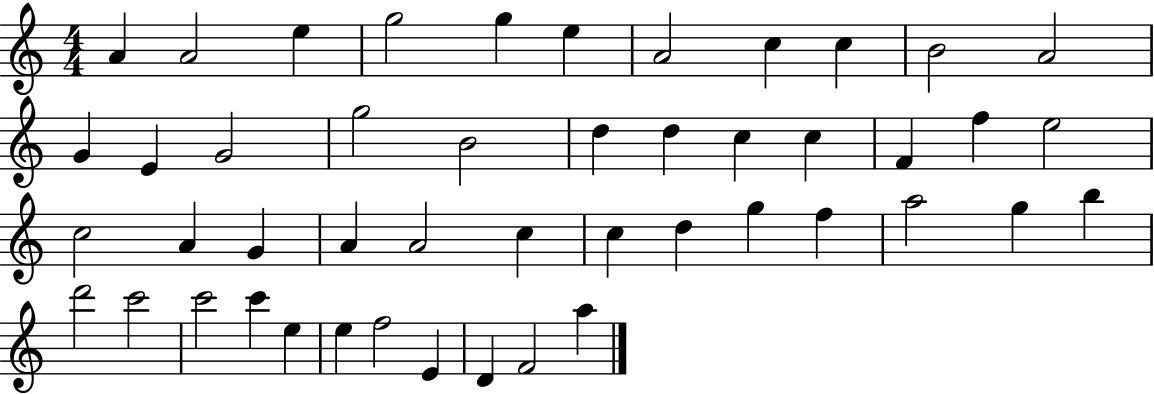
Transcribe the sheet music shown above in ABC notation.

X:1
T:
M:4/4
L:1/8
K:C
A2 A4 e2 | g4 g2 e2 | A4 c2 c2 | B4 A4 |
G2 E2 G4 | g4 B4 | d2 d2 c2 c2 | F2 f2 e4 |
c4 A2 G2 | A2 A4 c2 | c2 d2 g2 f2 | a4 g2 b2 |
d'4 c'4 | c'4 c'2 e2 | e2 f4 E2 | D2 F4 a2 |]